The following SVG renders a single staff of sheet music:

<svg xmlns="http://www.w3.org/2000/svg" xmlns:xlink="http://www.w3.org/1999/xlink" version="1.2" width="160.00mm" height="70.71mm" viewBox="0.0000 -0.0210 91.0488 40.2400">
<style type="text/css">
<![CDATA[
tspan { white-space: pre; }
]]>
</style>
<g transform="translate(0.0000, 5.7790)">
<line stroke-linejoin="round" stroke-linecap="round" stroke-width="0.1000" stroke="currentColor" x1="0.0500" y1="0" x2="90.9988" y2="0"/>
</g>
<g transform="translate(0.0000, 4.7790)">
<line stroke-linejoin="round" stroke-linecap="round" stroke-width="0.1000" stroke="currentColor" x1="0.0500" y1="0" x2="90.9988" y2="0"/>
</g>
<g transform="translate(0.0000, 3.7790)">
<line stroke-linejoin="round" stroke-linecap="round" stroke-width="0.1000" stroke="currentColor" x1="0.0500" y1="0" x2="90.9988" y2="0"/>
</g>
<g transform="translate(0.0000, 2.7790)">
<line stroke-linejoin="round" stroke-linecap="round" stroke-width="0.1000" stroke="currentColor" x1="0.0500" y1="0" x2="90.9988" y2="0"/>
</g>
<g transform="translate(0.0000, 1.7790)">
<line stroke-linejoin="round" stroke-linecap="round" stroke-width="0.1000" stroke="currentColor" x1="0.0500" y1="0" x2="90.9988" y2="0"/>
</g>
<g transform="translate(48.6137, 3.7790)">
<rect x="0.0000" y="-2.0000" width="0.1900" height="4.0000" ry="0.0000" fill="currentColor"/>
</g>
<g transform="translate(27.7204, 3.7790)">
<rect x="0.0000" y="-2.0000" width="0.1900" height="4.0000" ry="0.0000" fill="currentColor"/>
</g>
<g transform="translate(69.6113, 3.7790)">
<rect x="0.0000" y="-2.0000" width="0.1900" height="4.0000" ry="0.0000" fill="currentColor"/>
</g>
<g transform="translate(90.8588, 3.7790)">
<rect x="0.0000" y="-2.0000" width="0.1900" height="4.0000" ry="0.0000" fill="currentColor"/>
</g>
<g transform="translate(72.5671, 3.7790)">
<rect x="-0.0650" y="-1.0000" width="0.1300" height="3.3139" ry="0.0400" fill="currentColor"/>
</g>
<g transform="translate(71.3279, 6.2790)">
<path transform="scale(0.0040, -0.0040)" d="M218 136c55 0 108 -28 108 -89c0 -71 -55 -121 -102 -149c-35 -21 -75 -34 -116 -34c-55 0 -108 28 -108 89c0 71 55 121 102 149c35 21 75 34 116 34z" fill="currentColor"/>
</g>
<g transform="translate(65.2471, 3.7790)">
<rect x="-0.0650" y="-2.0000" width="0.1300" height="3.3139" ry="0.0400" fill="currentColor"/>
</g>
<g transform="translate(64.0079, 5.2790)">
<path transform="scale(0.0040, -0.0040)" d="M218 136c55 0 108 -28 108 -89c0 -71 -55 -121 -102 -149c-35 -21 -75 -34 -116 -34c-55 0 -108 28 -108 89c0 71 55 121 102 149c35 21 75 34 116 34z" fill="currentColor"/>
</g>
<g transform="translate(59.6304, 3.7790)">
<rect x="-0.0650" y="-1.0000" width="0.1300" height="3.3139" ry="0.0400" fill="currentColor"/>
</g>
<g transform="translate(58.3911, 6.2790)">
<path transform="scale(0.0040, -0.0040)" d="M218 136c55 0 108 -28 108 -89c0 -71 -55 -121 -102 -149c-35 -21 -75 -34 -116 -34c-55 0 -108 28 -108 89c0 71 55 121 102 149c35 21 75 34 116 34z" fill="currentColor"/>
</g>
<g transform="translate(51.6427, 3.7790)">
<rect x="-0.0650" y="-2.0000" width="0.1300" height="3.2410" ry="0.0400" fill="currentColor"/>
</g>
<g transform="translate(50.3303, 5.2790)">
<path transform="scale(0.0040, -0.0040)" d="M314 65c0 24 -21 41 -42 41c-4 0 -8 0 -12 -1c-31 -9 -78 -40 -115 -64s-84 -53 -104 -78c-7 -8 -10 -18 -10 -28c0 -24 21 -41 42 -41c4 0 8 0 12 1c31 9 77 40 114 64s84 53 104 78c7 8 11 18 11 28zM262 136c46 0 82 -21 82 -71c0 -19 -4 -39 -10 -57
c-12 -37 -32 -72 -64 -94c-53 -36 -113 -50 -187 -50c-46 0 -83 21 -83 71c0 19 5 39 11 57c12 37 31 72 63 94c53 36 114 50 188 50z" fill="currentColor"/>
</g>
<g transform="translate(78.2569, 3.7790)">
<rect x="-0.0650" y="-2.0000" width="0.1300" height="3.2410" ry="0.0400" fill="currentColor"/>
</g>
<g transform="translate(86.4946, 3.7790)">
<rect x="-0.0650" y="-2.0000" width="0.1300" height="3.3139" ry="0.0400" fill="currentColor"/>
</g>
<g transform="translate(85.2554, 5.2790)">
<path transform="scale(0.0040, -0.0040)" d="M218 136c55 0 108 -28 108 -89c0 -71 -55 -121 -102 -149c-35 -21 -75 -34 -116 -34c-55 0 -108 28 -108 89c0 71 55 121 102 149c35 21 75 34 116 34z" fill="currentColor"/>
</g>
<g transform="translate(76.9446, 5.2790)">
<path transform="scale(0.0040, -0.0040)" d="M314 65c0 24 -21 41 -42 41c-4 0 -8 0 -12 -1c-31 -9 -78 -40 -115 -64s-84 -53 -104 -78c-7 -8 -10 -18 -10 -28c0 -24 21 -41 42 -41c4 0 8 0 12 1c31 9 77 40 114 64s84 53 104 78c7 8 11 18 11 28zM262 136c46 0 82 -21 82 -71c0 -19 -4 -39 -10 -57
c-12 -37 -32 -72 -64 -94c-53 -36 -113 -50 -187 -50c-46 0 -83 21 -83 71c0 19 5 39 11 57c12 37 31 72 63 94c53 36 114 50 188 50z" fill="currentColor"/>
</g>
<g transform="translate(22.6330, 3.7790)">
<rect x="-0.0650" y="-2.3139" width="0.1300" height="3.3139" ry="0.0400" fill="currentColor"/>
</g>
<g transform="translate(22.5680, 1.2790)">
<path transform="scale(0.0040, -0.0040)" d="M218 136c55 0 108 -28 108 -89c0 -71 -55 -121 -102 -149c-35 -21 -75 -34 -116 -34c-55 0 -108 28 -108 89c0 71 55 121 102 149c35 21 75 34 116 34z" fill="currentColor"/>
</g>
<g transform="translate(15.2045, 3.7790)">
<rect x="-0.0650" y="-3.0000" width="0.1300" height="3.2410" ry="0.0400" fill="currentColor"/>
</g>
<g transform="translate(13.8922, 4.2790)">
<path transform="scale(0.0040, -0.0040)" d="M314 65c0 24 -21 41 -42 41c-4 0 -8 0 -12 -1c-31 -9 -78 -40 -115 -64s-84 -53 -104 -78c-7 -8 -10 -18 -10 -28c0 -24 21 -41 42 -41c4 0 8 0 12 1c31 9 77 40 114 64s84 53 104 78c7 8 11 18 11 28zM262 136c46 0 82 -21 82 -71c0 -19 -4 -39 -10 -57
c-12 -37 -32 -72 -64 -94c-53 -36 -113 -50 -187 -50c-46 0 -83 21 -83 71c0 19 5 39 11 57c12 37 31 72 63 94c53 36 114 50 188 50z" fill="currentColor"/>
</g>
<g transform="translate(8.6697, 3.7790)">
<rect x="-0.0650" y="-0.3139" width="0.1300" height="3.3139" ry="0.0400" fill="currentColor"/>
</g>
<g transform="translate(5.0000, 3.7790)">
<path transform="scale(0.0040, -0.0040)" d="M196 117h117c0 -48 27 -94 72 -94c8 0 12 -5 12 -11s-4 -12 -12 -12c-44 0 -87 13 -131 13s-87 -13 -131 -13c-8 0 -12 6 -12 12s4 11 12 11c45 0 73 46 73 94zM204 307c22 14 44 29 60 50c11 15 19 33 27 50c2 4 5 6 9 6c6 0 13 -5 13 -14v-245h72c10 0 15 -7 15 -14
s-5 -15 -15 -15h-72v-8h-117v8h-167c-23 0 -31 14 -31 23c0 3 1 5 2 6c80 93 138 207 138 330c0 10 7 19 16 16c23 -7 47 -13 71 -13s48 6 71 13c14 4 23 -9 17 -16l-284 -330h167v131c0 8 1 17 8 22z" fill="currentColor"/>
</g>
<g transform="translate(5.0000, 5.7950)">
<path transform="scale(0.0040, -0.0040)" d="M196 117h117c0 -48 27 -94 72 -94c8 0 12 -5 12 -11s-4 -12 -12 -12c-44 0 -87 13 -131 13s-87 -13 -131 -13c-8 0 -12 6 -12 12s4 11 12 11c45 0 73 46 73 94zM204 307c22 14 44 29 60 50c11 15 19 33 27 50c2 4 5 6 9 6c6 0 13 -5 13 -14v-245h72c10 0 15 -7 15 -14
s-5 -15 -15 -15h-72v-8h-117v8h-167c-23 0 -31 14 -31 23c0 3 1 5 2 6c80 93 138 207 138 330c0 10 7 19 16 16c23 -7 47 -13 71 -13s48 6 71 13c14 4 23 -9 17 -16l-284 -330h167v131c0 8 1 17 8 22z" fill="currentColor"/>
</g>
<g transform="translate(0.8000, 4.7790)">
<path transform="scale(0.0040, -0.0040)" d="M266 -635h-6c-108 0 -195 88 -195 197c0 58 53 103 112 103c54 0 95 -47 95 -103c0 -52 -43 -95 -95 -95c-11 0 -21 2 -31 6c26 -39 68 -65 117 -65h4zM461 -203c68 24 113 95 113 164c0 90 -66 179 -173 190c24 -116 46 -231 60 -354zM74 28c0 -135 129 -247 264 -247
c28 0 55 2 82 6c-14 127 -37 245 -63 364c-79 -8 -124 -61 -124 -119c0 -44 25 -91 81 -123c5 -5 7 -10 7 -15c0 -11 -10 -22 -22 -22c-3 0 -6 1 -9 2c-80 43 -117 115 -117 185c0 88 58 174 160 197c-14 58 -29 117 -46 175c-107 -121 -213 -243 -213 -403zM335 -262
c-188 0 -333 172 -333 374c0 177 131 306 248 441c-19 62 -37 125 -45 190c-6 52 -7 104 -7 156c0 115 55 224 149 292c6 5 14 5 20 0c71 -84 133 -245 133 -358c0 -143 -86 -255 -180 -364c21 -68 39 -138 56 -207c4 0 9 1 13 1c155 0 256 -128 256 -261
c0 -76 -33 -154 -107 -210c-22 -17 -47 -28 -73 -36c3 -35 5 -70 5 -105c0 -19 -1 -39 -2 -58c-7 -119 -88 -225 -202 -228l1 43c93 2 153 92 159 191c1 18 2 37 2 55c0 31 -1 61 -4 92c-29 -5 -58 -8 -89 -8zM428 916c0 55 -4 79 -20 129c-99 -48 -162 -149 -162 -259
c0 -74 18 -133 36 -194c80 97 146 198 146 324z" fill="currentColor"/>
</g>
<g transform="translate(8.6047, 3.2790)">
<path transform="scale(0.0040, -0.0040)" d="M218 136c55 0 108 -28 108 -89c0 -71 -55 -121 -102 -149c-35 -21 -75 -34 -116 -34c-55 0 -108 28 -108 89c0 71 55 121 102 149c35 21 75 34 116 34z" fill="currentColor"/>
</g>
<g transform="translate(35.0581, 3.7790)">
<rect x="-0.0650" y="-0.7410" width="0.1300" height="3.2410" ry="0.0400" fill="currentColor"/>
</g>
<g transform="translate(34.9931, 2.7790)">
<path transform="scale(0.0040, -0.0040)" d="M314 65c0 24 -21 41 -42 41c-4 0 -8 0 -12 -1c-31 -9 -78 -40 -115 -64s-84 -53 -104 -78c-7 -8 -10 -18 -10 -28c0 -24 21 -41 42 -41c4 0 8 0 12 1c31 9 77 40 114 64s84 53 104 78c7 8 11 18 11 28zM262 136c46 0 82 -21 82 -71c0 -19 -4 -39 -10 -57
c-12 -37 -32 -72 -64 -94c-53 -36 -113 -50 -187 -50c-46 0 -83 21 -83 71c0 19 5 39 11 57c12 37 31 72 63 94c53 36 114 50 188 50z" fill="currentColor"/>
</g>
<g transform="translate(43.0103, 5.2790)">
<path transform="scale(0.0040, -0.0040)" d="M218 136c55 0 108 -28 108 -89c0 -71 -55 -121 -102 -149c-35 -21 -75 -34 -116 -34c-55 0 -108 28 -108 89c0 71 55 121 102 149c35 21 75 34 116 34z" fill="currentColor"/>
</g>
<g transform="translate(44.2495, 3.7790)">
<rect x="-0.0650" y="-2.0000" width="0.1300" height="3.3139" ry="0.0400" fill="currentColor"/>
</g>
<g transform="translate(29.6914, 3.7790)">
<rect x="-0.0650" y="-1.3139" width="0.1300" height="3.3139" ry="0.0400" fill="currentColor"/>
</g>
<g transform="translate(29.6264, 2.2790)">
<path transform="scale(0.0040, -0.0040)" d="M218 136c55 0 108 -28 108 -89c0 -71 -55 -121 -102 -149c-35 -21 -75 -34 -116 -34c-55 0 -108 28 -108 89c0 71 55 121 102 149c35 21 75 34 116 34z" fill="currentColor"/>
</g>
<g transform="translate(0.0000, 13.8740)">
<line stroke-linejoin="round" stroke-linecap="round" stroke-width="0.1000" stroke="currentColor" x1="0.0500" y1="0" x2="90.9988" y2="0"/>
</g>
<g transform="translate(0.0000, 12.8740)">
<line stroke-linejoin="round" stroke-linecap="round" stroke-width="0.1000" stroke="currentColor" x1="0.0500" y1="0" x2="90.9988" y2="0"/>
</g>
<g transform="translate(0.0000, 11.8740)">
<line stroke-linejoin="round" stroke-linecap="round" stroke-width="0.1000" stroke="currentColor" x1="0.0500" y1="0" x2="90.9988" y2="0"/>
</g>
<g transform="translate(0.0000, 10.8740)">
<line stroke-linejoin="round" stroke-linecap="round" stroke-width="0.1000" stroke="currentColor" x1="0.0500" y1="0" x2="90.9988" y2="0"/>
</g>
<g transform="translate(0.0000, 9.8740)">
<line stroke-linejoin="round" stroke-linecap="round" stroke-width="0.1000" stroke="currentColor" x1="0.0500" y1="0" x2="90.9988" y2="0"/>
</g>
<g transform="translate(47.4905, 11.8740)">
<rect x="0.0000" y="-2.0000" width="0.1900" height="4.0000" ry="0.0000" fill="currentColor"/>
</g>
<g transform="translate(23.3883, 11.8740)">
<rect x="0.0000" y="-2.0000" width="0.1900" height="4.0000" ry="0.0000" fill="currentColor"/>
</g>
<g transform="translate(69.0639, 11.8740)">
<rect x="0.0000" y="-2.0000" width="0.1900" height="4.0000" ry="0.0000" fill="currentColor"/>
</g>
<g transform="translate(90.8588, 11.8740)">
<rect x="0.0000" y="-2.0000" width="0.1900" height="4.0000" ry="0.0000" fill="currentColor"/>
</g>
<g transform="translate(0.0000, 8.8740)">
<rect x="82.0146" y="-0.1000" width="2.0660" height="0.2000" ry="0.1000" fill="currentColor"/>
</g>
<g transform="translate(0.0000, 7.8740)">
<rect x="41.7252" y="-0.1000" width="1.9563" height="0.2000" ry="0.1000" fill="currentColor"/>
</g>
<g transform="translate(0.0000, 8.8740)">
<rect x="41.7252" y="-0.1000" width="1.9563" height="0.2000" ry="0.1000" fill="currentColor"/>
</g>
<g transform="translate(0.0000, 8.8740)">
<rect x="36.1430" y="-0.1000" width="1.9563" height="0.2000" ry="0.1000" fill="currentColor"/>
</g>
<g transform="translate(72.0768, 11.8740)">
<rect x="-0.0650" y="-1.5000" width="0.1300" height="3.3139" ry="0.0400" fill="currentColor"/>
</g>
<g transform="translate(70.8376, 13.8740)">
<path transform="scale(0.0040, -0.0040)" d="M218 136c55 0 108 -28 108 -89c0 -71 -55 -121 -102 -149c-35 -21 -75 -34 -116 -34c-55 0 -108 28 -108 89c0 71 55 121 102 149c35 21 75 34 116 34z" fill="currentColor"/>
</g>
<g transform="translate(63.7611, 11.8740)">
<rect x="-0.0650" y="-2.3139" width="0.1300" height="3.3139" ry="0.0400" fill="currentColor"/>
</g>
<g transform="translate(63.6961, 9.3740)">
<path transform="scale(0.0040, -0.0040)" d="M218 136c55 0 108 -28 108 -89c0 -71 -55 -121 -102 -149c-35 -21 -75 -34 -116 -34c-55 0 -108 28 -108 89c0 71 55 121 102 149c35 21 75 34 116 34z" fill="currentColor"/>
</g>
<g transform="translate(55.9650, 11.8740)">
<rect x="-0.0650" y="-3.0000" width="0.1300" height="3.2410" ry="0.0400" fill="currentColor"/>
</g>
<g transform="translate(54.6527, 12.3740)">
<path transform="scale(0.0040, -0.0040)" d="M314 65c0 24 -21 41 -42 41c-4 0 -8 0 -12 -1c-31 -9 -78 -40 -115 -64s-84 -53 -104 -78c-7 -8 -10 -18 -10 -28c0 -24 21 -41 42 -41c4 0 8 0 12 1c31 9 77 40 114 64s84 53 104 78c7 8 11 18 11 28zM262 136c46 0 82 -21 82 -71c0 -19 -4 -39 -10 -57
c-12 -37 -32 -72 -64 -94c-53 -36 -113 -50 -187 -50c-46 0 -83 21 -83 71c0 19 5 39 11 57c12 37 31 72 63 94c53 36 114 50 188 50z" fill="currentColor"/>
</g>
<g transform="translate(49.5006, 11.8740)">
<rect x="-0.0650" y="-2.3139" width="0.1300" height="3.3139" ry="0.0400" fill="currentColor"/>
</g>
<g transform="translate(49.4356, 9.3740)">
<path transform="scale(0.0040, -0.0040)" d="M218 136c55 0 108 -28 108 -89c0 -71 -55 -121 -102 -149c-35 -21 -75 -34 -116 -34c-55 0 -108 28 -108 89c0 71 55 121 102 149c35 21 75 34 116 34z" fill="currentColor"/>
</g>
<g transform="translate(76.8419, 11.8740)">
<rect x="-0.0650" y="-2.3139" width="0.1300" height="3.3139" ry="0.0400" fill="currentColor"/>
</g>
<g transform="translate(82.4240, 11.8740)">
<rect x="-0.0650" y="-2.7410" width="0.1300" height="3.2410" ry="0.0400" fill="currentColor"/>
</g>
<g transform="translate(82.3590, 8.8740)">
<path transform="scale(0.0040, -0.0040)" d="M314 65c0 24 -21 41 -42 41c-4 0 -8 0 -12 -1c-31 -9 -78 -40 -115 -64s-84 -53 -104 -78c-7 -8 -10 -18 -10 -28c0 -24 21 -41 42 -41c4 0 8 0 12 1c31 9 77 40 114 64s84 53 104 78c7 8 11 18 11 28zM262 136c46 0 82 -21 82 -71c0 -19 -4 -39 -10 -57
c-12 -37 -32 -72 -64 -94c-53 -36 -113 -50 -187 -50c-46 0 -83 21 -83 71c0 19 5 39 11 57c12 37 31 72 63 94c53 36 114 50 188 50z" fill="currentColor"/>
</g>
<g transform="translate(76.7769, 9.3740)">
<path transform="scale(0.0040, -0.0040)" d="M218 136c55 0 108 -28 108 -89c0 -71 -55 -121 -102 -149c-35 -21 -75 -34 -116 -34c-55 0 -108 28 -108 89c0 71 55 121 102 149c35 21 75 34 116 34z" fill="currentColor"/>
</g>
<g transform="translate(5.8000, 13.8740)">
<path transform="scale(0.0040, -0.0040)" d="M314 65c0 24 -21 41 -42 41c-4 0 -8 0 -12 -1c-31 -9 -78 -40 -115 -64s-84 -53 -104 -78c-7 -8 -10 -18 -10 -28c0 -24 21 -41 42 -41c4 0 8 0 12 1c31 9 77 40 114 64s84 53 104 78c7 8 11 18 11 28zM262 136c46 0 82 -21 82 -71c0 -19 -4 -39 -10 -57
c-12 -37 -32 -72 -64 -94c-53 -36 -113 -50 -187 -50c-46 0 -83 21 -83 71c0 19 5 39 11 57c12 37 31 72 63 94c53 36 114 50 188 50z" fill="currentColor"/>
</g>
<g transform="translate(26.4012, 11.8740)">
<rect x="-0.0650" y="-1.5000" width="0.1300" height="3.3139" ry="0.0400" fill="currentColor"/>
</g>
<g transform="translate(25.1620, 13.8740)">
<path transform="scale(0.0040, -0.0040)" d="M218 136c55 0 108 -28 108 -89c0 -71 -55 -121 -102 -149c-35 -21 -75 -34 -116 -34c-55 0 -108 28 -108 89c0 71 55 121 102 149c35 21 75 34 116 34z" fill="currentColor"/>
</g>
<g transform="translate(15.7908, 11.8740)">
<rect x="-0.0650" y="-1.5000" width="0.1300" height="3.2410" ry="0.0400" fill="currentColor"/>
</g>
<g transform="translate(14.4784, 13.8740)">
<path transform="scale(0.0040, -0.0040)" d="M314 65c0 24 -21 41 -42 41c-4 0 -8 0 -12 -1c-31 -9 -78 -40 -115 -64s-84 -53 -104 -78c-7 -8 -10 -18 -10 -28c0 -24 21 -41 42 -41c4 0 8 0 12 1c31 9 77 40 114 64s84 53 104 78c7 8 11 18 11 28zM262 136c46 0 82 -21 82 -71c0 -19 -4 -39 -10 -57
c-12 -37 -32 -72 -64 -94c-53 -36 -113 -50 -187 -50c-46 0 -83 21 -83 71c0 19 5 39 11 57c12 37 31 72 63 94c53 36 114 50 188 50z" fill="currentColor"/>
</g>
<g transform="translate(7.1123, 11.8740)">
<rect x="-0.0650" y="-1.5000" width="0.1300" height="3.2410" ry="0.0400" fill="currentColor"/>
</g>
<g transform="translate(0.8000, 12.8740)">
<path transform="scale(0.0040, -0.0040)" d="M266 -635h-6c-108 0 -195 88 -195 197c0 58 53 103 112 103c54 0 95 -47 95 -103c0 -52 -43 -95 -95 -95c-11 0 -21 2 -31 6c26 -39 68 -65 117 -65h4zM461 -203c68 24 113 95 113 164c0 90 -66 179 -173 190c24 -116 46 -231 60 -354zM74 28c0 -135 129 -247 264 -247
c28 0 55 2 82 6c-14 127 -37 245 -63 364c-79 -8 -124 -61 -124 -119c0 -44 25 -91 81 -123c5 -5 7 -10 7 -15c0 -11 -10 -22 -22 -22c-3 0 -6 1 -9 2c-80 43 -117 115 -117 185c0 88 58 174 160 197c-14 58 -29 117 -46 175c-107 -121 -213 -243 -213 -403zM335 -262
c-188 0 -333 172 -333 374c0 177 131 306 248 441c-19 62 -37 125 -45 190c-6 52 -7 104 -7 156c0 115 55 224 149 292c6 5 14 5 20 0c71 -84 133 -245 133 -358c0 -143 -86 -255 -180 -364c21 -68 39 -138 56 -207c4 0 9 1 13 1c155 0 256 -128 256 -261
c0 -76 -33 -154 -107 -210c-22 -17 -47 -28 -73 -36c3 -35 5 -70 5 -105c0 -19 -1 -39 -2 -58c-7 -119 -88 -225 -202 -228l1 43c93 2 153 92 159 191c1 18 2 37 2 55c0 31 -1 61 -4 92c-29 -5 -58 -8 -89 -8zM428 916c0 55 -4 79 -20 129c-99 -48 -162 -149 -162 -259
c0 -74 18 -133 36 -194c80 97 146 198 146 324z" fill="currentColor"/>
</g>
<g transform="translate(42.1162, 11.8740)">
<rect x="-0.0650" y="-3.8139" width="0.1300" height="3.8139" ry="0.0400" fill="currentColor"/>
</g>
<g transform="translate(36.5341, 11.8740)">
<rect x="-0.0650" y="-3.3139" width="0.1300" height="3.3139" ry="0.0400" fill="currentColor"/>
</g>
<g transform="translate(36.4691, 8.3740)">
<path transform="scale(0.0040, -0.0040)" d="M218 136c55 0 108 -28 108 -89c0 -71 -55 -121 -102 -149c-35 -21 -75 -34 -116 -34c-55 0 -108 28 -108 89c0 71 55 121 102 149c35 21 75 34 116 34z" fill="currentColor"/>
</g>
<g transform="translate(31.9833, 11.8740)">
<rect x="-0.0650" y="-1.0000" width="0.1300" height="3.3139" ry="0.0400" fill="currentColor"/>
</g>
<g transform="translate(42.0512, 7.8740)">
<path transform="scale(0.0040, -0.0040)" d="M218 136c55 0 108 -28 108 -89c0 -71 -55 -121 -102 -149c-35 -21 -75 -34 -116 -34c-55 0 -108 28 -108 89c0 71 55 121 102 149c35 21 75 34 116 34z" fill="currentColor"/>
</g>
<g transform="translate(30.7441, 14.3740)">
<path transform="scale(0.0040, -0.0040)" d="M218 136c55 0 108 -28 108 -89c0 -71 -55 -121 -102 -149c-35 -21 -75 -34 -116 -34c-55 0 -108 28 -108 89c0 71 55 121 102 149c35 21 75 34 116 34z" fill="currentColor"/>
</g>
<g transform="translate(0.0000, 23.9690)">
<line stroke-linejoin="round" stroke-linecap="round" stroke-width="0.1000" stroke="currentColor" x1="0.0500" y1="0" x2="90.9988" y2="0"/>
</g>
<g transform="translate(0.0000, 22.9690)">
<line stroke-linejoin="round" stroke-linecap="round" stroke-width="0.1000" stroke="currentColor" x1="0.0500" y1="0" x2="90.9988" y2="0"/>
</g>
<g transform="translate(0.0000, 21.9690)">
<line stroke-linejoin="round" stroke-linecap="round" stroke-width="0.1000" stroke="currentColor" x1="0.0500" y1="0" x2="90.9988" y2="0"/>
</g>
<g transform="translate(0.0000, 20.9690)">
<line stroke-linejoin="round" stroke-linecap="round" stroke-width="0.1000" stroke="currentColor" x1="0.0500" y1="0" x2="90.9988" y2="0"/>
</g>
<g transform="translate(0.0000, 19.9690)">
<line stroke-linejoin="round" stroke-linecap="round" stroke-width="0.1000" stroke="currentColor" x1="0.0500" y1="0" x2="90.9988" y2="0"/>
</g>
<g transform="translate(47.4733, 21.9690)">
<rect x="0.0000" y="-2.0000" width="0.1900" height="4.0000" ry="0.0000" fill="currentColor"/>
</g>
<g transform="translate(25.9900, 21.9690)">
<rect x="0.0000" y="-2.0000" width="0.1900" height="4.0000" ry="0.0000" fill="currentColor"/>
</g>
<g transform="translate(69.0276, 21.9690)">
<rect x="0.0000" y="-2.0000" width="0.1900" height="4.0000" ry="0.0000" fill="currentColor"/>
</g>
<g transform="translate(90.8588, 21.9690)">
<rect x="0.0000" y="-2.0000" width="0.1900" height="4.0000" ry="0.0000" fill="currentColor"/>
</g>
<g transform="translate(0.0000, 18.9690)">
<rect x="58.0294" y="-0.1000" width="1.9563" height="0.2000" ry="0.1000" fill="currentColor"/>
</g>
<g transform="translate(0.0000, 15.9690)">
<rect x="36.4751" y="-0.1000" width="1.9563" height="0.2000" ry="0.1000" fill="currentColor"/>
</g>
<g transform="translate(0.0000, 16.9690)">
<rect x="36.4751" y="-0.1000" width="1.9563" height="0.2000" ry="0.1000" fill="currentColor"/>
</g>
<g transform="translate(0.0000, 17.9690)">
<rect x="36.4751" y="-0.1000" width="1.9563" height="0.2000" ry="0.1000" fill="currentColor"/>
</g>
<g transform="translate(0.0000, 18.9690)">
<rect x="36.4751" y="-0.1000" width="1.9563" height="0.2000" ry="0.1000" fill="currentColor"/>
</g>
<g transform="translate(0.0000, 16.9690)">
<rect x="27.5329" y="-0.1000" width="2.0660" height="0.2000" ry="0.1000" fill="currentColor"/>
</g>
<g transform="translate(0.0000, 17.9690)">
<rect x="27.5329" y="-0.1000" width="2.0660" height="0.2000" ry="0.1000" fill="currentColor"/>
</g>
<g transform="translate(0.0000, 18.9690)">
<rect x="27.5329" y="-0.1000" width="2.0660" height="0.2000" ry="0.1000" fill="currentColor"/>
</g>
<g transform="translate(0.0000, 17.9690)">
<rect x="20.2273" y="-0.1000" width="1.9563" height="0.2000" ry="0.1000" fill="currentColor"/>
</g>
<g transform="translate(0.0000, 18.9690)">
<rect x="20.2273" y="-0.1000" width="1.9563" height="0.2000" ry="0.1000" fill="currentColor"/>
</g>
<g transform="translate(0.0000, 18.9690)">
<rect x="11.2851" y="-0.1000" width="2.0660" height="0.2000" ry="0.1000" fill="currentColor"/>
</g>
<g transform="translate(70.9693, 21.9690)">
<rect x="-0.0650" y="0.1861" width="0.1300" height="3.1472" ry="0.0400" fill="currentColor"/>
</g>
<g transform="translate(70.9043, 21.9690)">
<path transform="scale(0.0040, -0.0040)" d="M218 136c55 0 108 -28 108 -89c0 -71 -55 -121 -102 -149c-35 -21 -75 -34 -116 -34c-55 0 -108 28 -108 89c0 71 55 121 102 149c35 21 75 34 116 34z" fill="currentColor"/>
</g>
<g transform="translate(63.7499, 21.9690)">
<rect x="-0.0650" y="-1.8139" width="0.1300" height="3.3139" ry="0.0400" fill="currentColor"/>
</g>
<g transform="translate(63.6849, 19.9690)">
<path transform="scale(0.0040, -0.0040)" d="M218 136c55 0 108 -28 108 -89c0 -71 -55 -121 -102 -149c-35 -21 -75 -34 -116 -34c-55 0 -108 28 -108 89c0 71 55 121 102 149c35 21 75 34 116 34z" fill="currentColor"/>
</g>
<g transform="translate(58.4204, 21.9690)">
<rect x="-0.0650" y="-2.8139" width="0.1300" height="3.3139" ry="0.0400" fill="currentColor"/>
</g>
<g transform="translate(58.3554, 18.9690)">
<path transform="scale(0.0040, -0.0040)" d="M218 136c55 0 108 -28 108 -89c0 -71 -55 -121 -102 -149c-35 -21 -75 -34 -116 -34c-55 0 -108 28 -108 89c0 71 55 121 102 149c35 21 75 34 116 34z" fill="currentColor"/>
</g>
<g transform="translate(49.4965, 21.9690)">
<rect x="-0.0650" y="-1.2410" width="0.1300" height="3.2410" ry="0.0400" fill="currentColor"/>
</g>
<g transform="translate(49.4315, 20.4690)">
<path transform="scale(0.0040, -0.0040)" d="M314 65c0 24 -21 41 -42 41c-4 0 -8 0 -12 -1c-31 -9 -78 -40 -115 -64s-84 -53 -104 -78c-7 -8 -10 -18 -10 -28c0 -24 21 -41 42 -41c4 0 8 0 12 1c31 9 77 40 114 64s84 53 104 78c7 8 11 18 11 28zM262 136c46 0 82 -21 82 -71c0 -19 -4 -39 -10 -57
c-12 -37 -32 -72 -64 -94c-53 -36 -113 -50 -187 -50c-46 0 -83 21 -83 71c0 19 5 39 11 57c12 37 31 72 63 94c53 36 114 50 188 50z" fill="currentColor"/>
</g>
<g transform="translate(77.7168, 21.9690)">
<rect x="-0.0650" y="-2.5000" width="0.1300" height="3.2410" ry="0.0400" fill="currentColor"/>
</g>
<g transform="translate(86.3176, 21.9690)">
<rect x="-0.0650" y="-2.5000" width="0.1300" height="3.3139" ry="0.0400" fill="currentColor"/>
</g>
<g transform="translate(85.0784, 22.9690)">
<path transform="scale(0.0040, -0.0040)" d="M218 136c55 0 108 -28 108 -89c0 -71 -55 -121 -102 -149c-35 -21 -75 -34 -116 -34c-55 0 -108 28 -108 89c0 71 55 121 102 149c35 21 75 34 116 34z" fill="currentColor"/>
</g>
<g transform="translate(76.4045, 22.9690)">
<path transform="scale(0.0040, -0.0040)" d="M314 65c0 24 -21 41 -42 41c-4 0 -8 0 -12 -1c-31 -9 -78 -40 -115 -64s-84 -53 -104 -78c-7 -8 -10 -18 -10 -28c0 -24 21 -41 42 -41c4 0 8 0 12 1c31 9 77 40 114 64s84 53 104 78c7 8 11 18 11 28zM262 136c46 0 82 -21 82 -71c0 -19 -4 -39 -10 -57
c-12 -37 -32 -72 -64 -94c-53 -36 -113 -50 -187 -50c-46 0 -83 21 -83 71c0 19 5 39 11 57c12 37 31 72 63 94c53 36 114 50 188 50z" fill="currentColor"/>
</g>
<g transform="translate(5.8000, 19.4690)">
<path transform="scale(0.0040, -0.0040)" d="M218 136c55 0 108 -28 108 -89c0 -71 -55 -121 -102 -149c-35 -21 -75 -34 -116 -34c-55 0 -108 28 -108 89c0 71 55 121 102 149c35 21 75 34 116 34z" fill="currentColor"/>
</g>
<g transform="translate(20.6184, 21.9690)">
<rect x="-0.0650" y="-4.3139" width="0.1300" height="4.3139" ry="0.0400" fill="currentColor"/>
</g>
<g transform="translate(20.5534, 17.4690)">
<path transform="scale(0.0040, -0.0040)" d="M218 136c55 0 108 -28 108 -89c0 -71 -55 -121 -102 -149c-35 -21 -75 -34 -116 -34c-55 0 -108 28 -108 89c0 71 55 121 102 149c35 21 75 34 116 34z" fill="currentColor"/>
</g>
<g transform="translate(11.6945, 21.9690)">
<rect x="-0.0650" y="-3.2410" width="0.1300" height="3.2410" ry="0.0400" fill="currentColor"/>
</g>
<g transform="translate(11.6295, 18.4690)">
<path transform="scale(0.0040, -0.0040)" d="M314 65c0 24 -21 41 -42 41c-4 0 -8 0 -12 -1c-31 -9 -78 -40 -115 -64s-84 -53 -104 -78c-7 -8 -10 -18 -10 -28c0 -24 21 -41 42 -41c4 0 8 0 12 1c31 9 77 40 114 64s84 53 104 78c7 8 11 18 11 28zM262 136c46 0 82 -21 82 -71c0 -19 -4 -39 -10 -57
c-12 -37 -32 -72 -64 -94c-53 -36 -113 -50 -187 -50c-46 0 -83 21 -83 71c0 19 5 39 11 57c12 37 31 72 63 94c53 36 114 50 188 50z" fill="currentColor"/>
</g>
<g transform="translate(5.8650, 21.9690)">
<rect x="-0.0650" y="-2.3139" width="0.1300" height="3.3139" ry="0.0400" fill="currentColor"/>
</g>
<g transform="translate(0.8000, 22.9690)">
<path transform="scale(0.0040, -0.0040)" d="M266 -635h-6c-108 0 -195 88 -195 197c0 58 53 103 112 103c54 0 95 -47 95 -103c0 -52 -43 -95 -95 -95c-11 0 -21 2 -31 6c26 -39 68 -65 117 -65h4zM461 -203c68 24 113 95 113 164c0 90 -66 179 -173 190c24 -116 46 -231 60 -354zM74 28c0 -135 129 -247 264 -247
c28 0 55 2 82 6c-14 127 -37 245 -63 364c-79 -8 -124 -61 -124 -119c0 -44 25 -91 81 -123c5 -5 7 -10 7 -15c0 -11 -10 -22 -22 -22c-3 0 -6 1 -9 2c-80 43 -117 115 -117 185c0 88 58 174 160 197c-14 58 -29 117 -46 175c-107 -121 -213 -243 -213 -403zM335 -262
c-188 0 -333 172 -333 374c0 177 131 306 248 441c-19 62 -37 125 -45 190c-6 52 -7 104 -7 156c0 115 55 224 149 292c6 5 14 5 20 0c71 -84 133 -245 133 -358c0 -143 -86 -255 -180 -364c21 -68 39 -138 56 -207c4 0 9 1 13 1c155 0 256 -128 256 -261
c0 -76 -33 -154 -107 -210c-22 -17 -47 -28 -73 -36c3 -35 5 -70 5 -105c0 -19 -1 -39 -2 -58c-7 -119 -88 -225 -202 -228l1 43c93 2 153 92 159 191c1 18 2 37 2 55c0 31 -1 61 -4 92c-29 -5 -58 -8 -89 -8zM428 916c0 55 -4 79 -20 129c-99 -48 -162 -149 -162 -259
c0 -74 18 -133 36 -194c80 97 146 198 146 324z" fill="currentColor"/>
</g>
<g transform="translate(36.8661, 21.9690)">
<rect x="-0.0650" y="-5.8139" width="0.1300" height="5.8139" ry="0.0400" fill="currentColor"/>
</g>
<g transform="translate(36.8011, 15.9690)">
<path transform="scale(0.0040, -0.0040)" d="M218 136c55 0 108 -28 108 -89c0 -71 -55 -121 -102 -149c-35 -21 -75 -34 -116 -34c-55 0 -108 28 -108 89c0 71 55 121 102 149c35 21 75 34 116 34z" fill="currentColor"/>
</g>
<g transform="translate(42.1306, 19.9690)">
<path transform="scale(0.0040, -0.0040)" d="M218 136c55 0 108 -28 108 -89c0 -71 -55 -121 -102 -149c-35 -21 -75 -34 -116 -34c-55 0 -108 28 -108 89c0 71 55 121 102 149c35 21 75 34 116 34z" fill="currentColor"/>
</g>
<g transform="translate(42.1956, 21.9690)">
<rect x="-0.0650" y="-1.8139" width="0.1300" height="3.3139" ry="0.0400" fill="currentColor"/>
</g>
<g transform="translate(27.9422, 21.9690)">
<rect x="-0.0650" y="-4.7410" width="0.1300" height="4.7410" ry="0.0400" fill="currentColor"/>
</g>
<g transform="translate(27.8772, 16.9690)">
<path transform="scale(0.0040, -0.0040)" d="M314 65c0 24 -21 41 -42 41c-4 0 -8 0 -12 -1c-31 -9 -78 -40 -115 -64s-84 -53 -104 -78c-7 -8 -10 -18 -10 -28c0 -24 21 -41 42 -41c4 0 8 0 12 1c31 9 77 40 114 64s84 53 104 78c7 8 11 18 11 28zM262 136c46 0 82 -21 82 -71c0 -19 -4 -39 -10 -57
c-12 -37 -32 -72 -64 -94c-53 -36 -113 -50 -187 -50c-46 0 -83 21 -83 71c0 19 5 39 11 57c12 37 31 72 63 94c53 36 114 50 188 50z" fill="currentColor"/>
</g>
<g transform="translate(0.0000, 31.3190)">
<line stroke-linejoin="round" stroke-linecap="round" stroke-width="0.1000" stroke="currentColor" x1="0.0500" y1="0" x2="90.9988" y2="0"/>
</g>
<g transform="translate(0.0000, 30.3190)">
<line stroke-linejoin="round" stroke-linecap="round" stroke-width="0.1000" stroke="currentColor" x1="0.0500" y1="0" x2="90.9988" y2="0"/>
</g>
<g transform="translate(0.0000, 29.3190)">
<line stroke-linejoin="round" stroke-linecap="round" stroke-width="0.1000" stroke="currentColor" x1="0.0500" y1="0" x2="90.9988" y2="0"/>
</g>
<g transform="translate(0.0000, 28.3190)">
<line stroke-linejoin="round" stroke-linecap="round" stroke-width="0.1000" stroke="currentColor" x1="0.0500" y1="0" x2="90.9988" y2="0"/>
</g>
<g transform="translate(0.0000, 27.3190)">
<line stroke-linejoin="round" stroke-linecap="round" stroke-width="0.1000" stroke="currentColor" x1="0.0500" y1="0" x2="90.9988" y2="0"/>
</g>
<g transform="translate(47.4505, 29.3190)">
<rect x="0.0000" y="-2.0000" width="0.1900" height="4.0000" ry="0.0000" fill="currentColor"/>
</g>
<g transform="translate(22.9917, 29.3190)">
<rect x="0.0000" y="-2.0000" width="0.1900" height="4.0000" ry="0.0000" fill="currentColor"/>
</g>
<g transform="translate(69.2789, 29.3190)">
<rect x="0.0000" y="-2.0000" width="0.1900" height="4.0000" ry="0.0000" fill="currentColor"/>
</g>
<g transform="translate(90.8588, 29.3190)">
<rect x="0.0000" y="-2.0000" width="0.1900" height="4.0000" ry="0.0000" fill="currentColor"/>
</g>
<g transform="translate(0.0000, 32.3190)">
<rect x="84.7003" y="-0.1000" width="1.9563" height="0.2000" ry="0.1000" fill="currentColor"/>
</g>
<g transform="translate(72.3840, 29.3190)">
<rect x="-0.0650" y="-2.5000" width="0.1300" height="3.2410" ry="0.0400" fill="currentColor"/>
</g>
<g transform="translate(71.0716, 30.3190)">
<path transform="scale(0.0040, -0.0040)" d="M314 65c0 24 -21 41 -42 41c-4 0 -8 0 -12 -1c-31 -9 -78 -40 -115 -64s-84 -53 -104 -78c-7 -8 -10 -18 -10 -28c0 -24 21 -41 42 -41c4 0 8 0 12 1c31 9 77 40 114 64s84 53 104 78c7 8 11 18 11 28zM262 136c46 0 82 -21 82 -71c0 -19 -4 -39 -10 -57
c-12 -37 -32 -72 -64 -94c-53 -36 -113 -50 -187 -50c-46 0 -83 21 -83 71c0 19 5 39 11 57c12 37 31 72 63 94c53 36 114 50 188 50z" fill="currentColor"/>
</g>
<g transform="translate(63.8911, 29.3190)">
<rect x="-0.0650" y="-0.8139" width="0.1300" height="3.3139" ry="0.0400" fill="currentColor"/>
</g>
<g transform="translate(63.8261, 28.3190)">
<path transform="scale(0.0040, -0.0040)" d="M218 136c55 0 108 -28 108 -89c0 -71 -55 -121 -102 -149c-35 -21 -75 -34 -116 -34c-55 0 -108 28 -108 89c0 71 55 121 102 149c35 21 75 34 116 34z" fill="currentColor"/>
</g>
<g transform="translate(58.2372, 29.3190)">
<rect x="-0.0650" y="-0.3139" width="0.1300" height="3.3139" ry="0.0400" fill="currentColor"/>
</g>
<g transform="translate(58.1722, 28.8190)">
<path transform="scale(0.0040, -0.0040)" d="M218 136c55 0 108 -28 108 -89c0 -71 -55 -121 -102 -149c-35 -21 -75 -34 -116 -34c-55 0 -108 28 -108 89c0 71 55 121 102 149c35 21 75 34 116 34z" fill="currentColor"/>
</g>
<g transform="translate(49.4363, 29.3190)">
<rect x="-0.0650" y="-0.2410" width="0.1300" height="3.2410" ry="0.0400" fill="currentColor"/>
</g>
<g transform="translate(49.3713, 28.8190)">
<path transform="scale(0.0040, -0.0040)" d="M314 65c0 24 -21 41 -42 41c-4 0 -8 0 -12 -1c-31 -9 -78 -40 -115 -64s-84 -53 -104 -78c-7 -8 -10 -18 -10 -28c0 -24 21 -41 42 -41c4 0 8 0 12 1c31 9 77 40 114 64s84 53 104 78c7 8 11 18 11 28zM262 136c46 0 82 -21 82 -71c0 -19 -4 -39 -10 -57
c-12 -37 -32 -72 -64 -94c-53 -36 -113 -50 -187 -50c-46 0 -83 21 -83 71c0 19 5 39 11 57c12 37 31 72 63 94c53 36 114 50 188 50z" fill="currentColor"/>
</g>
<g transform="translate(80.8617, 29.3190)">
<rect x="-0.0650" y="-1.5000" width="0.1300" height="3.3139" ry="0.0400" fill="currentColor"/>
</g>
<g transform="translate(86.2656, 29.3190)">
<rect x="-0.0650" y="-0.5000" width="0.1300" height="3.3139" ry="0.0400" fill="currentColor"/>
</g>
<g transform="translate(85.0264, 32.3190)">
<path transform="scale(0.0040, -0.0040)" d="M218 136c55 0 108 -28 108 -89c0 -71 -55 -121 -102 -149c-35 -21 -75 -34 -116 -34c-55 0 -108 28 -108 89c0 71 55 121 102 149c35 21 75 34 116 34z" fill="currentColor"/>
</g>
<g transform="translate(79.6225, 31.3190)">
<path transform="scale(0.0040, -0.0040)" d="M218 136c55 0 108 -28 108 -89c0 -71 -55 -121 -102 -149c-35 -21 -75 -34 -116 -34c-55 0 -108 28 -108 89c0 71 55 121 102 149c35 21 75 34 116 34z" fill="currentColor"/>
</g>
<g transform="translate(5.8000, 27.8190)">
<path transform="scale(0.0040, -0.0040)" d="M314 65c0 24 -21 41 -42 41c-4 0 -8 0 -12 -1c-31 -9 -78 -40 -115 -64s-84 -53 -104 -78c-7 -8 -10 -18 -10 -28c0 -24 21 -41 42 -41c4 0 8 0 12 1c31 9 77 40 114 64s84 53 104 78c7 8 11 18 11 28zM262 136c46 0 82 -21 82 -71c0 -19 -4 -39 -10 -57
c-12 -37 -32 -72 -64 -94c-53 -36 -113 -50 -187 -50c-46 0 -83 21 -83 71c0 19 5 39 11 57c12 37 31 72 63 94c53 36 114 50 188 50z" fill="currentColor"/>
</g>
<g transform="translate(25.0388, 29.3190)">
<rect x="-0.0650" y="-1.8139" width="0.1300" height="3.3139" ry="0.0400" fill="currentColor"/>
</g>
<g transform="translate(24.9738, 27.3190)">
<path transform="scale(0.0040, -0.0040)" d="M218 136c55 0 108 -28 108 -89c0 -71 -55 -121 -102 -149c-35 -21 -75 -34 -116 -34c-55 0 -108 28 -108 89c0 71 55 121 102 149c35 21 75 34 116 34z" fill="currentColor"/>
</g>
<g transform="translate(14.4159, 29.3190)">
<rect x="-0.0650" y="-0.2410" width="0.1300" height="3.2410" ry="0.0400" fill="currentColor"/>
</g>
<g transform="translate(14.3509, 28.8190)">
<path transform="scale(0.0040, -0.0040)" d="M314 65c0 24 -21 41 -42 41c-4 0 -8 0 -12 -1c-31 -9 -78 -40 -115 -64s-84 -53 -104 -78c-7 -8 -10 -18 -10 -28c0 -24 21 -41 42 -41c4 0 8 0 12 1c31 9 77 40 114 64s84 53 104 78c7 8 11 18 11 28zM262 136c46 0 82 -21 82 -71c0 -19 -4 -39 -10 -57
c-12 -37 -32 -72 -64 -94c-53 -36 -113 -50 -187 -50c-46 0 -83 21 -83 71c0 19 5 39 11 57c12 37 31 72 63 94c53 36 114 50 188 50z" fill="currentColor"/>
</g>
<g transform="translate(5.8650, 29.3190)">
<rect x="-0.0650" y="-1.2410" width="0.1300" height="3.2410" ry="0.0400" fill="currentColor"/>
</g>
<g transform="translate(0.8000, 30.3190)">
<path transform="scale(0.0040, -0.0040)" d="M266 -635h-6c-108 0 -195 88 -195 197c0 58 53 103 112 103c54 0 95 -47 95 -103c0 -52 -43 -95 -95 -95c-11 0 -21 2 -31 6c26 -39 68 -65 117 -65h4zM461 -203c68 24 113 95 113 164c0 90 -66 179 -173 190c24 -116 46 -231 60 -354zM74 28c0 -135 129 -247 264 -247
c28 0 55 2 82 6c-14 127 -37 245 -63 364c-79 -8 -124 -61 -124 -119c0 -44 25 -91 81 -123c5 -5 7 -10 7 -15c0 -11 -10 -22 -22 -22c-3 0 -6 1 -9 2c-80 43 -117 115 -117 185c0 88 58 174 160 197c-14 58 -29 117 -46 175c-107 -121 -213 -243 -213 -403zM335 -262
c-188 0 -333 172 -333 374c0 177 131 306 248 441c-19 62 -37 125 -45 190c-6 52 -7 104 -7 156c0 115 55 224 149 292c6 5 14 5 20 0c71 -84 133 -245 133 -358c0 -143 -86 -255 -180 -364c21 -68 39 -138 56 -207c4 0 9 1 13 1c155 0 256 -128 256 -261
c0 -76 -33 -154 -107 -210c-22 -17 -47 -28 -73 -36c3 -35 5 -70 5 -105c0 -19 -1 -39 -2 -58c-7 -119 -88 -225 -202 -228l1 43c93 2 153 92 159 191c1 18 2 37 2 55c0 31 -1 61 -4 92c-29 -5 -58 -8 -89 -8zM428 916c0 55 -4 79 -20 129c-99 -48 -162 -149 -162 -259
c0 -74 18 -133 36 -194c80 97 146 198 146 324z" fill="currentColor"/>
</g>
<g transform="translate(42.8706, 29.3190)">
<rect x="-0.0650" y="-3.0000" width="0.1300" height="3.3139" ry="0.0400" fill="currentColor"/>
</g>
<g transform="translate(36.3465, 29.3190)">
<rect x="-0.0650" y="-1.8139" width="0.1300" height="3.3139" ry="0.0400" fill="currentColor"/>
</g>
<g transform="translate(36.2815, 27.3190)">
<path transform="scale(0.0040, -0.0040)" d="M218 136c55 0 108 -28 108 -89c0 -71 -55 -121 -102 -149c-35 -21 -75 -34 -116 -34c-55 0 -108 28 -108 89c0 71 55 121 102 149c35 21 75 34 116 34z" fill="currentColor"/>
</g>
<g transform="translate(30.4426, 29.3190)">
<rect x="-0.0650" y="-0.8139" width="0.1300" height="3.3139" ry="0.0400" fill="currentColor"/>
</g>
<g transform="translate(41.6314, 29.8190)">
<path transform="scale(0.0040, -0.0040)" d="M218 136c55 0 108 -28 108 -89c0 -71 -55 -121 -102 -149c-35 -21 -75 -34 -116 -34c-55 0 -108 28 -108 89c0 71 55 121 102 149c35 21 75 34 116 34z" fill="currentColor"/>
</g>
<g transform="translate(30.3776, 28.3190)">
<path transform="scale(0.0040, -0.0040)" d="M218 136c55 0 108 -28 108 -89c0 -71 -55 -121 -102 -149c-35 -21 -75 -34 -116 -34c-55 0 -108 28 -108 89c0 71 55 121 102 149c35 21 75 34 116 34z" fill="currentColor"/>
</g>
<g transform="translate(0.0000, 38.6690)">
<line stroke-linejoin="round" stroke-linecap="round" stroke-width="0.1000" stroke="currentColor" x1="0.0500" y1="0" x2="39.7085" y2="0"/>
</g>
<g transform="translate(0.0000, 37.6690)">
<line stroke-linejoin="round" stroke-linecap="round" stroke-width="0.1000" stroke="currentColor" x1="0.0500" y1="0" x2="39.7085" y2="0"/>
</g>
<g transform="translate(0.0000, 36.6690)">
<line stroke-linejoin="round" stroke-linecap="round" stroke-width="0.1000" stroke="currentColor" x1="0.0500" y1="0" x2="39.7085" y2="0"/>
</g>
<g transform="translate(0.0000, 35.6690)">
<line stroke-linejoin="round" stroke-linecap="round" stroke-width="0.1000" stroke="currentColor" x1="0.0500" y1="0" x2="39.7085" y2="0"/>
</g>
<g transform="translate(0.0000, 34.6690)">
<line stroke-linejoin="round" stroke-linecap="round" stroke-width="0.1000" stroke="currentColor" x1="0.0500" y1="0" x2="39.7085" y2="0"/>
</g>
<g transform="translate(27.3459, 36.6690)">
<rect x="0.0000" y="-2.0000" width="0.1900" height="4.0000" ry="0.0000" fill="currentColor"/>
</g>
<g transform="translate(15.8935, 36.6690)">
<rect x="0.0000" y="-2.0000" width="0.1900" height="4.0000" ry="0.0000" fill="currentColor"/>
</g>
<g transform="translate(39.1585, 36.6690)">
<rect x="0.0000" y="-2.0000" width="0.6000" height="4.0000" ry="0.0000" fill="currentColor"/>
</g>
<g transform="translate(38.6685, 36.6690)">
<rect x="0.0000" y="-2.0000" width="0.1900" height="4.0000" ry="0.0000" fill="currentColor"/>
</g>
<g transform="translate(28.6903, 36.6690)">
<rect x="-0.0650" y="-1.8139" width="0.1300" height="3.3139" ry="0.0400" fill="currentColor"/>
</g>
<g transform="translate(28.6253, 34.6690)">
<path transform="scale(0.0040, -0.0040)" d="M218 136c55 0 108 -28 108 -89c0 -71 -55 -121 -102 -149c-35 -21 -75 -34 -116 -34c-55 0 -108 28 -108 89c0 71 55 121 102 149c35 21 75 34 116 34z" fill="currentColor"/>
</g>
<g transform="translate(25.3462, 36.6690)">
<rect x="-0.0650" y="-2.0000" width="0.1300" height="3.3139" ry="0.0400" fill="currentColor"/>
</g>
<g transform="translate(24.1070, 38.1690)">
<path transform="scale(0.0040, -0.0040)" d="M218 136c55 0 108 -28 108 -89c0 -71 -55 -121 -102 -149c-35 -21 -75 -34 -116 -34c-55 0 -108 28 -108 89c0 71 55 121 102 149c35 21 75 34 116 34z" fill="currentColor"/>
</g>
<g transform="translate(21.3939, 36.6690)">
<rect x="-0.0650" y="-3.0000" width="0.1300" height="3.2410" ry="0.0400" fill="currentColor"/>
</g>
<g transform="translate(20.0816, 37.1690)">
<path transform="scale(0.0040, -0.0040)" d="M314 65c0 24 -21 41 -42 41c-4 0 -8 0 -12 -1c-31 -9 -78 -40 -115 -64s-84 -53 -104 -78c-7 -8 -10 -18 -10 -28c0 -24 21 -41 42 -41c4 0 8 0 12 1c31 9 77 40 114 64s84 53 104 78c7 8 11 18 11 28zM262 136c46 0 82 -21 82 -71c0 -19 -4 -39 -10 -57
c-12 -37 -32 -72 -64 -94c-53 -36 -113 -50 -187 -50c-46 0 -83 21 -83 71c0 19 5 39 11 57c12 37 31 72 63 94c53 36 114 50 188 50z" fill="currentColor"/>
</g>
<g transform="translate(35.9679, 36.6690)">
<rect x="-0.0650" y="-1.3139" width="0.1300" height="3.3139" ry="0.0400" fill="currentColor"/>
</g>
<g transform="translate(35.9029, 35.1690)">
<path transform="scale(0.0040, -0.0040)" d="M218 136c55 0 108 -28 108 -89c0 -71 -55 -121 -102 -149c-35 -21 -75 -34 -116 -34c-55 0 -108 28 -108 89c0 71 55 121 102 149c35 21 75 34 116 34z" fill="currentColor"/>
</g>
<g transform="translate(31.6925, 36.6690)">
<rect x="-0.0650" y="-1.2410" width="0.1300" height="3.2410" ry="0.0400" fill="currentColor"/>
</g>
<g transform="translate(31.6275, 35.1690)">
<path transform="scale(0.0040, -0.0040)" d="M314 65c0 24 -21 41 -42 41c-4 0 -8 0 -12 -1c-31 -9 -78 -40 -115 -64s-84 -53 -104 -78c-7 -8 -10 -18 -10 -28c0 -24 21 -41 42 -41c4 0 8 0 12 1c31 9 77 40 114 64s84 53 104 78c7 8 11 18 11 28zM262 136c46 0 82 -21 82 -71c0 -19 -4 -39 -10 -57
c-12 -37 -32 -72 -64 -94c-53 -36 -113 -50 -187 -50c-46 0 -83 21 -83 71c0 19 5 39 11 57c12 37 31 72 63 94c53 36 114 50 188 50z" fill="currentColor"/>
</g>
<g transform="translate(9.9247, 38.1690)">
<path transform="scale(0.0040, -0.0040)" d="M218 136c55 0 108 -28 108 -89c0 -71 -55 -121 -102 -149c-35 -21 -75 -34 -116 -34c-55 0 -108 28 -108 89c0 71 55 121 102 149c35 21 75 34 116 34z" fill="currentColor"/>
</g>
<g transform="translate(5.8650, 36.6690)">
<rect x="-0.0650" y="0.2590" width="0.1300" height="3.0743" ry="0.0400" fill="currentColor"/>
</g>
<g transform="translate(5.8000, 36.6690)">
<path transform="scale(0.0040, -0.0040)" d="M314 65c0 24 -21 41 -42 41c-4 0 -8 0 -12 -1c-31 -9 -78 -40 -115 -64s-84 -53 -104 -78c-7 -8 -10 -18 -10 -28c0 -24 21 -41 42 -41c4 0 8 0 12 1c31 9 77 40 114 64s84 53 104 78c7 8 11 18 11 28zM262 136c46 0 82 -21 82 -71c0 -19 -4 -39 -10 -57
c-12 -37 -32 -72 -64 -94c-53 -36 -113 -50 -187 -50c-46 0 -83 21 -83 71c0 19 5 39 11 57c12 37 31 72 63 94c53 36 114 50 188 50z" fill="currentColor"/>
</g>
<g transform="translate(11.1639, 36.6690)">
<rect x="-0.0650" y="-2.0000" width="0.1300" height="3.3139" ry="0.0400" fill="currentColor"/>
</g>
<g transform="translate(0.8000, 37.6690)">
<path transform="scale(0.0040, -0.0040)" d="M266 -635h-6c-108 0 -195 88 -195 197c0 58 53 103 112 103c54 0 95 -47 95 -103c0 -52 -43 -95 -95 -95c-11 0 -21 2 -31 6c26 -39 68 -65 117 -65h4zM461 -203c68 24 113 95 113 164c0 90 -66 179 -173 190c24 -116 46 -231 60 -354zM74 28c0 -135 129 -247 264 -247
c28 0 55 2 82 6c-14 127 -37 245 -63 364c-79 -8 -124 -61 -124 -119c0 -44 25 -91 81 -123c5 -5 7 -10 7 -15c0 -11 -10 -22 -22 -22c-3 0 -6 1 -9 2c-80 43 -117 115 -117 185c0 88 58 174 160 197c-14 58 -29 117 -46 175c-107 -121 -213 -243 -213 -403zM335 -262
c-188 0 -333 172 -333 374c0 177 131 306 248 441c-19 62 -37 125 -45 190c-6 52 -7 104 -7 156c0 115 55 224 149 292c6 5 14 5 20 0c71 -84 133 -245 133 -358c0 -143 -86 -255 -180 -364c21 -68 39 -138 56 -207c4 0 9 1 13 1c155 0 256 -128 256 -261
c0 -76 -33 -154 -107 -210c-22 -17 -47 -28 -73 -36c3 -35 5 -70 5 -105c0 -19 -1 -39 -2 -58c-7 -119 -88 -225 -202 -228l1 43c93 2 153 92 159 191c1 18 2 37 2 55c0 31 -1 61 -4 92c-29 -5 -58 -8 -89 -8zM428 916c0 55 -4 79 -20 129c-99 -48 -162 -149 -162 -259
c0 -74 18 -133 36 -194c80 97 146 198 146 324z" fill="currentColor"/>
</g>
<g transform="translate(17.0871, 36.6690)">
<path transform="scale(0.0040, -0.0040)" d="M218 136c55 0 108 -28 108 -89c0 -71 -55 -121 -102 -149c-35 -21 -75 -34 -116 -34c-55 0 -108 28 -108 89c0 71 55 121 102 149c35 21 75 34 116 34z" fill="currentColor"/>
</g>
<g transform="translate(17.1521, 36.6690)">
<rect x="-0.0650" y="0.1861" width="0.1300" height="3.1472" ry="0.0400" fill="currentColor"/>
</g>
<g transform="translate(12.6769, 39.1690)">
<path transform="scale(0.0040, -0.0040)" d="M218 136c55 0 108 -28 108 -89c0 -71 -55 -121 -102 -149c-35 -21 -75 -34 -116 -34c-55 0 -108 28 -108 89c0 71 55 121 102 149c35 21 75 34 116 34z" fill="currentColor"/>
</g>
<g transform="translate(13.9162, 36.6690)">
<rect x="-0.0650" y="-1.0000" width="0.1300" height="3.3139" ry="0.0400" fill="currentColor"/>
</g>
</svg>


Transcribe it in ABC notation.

X:1
T:
M:4/4
L:1/8
K:C
c2 A4 g2 | e2 d4 F2 | F4 D2 F2 | D2 F4 F2 |
E4 E4 | E2 D2 b2 c'2 | g2 A4 g2 | E2 g2 a4 |
g2 b4 d'2 | e'4 g'2 f2 | e4 a2 f2 | B2 G4 G2 |
e4 c4 | f2 d2 f2 A2 | c4 c2 d2 | G4 E2 C2 |
B4 F2 D2 | B2 A4 F2 | f2 e4 e2 |]